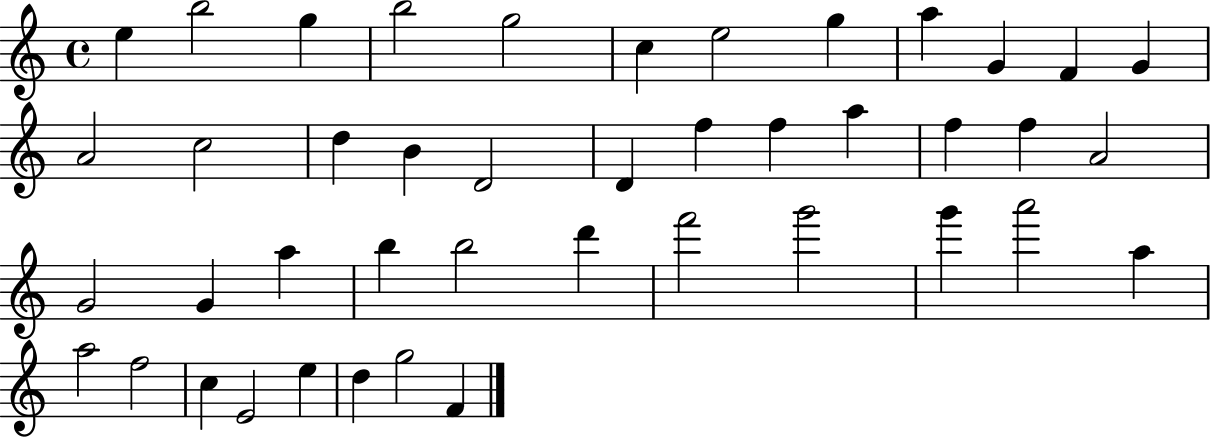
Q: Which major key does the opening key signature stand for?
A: C major